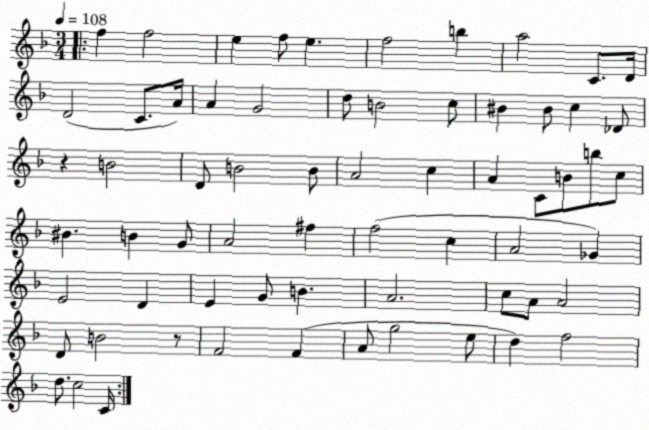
X:1
T:
M:3/4
L:1/8
Q:1/4=108
K:F
|: f2 f4 | e2 f e3 | f4 =b2 | a4 C3/2 D/2 |
(D4 C3/2 A/2) | A2 G4 | d =B4 c | ^B2 ^B c2 _D |
z2 =B4 | D =B4 =B | A4 c2 | A2 C =B =b c |
^B3 =B2 G | A4 ^f2 | (f4 c2 | A4 _G2) |
E4 D2 | E2 G =B3 | A6 | c A A4 |
D =B4 z | F4 (F2 | A g4 e | d2) f4 |
d3/2 c4 C/2 :|